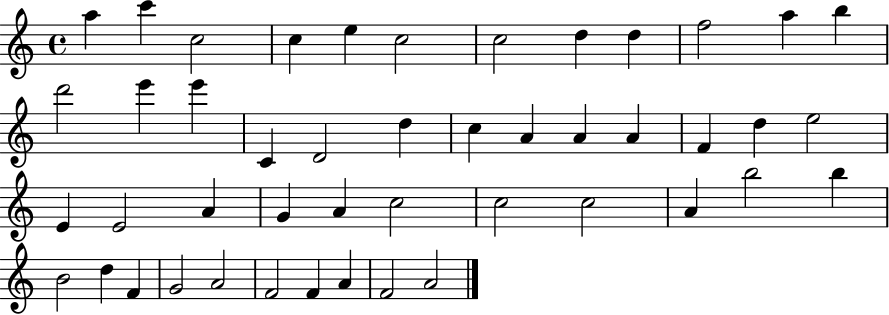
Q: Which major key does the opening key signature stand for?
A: C major